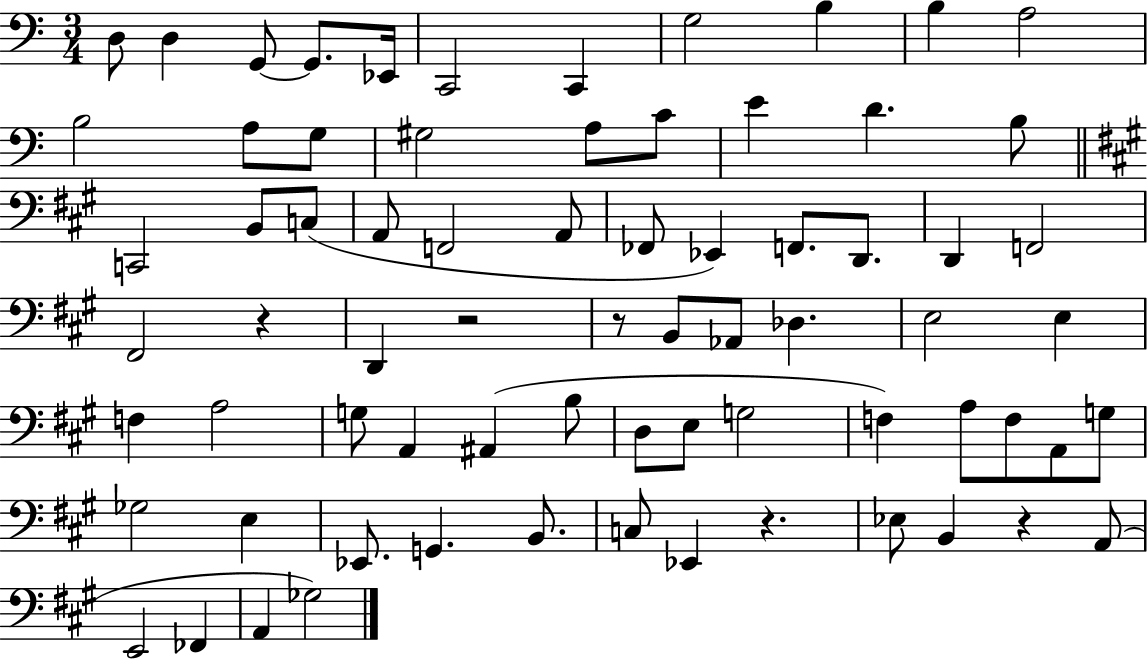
{
  \clef bass
  \numericTimeSignature
  \time 3/4
  \key c \major
  d8 d4 g,8~ g,8. ees,16 | c,2 c,4 | g2 b4 | b4 a2 | \break b2 a8 g8 | gis2 a8 c'8 | e'4 d'4. b8 | \bar "||" \break \key a \major c,2 b,8 c8( | a,8 f,2 a,8 | fes,8 ees,4) f,8. d,8. | d,4 f,2 | \break fis,2 r4 | d,4 r2 | r8 b,8 aes,8 des4. | e2 e4 | \break f4 a2 | g8 a,4 ais,4( b8 | d8 e8 g2 | f4) a8 f8 a,8 g8 | \break ges2 e4 | ees,8. g,4. b,8. | c8 ees,4 r4. | ees8 b,4 r4 a,8( | \break e,2 fes,4 | a,4 ges2) | \bar "|."
}